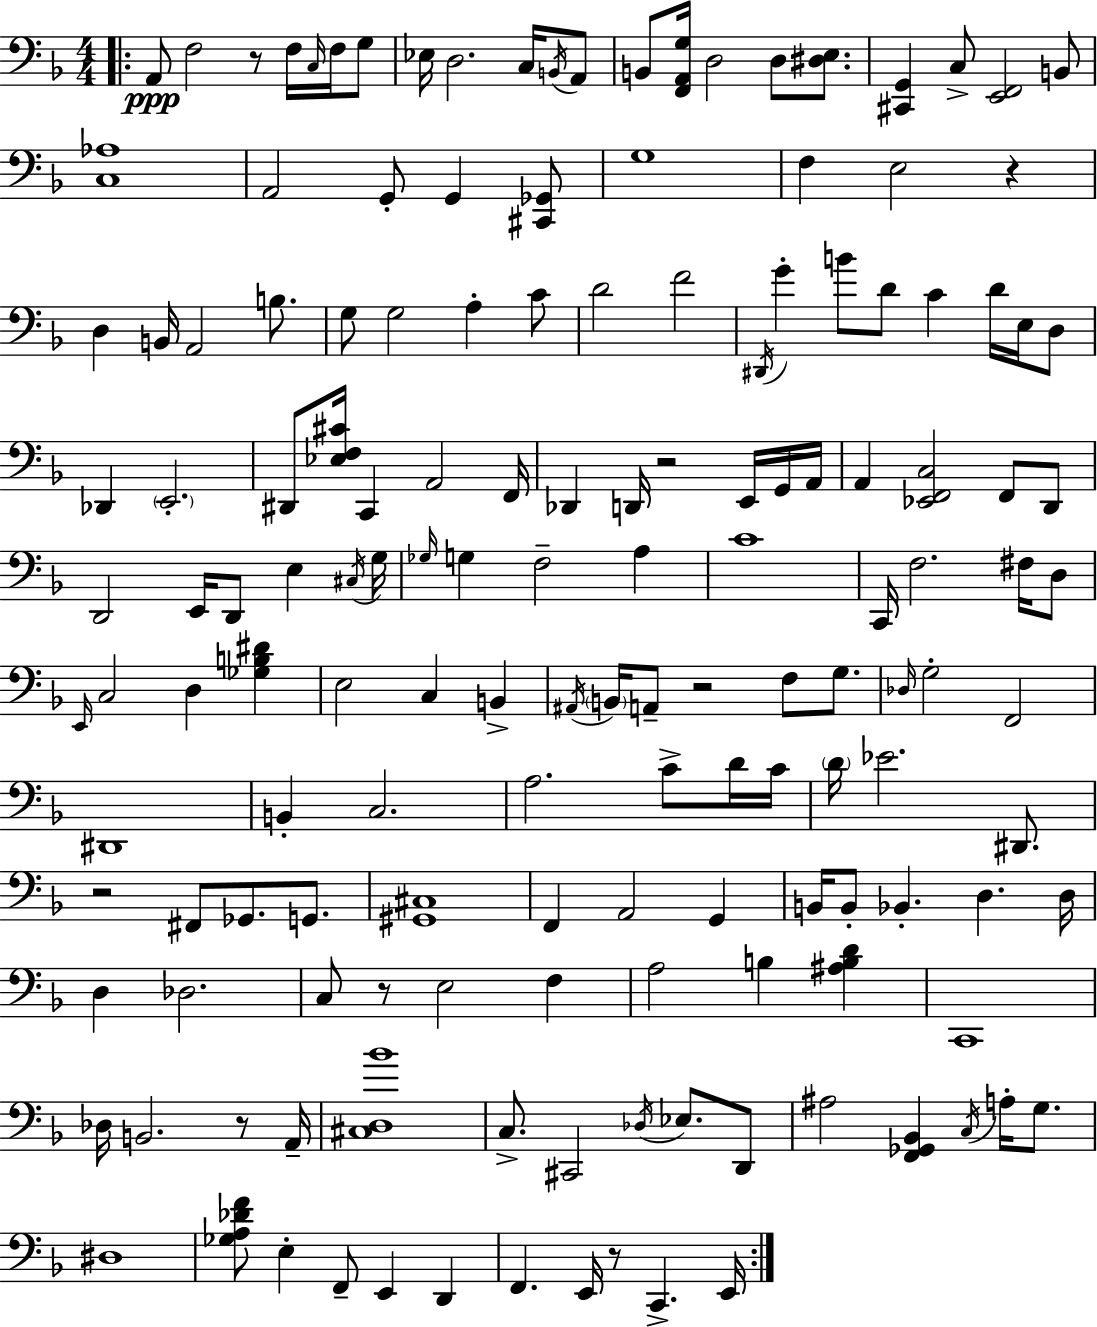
{
  \clef bass
  \numericTimeSignature
  \time 4/4
  \key d \minor
  \repeat volta 2 { \bar ".|:" a,8\ppp f2 r8 f16 \grace { c16 } f16 g8 | ees16 d2. c16 \acciaccatura { b,16 } a,8 | b,8 <f, a, g>16 d2 d8 <dis e>8. | <cis, g,>4 c8-> <e, f,>2 b,8 | \break <c aes>1 | a,2 g,8-. g,4 <cis, ges,>8 | g1 | f4 e2 r4 | \break d4 b,16 a,2 b8. | g8 g2 a4-. c'8 | d'2 f'2 | \acciaccatura { dis,16 } g'4-. b'8 d'8 c'4 d'16 e16 d8 | \break des,4 \parenthesize e,2.-. | dis,8 <ees f cis'>16 c,4 a,2 f,16 | des,4 d,16 r2 e,16 g,16 a,16 | a,4 <ees, f, c>2 f,8 d,8 | \break d,2 e,16 d,8 e4 \acciaccatura { cis16 } g16 | \grace { ges16 } g4 f2-- a4 | c'1 | c,16 f2. fis16 d8 | \break \grace { e,16 } c2 d4 <ges b dis'>4 | e2 c4 b,4-> | \acciaccatura { ais,16 } \parenthesize b,16 a,8-- r2 f8 g8. | \grace { des16 } g2-. f,2 | \break dis,1 | b,4-. c2. | a2. c'8-> d'16 c'16 | \parenthesize d'16 ees'2. dis,8. | \break r2 fis,8 ges,8. g,8. | <gis, cis>1 | f,4 a,2 g,4 | b,16 b,8-. bes,4.-. d4. d16 | \break d4 des2. | c8 r8 e2 f4 | a2 b4 <ais b d'>4 | c,1 | \break des16 b,2. r8 a,16-- | <cis d bes'>1 | c8.-> cis,2 \acciaccatura { des16 } ees8. d,8 | ais2 <f, ges, bes,>4 \acciaccatura { c16 } a16-. g8. | \break dis1 | <ges a des' f'>8 e4-. f,8-- e,4 d,4 | f,4. e,16 r8 c,4.-> e,16 | }
}